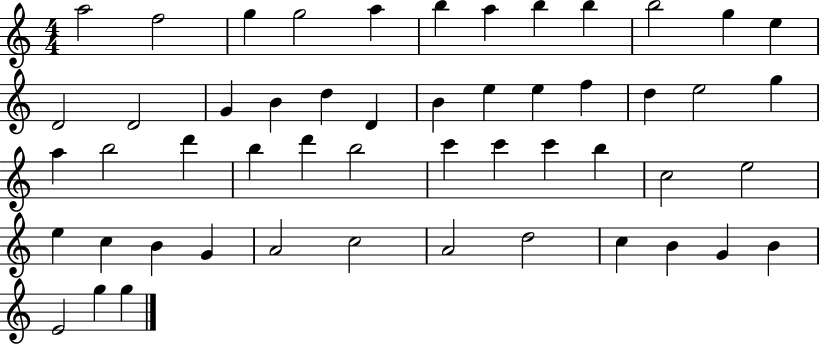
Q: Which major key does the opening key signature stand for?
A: C major